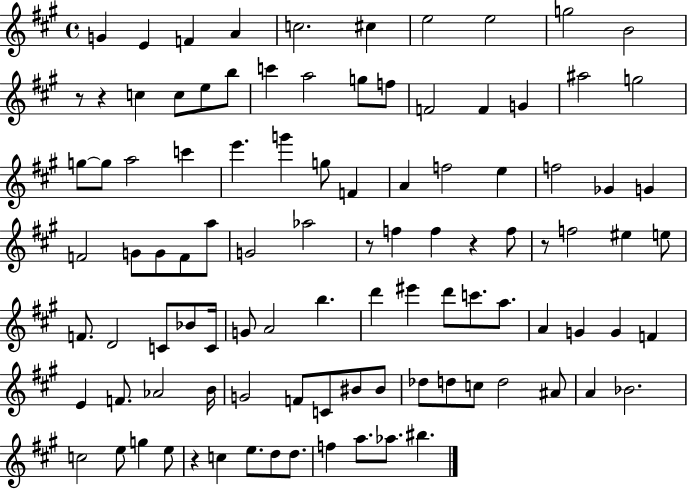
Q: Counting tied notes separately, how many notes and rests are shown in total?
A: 101